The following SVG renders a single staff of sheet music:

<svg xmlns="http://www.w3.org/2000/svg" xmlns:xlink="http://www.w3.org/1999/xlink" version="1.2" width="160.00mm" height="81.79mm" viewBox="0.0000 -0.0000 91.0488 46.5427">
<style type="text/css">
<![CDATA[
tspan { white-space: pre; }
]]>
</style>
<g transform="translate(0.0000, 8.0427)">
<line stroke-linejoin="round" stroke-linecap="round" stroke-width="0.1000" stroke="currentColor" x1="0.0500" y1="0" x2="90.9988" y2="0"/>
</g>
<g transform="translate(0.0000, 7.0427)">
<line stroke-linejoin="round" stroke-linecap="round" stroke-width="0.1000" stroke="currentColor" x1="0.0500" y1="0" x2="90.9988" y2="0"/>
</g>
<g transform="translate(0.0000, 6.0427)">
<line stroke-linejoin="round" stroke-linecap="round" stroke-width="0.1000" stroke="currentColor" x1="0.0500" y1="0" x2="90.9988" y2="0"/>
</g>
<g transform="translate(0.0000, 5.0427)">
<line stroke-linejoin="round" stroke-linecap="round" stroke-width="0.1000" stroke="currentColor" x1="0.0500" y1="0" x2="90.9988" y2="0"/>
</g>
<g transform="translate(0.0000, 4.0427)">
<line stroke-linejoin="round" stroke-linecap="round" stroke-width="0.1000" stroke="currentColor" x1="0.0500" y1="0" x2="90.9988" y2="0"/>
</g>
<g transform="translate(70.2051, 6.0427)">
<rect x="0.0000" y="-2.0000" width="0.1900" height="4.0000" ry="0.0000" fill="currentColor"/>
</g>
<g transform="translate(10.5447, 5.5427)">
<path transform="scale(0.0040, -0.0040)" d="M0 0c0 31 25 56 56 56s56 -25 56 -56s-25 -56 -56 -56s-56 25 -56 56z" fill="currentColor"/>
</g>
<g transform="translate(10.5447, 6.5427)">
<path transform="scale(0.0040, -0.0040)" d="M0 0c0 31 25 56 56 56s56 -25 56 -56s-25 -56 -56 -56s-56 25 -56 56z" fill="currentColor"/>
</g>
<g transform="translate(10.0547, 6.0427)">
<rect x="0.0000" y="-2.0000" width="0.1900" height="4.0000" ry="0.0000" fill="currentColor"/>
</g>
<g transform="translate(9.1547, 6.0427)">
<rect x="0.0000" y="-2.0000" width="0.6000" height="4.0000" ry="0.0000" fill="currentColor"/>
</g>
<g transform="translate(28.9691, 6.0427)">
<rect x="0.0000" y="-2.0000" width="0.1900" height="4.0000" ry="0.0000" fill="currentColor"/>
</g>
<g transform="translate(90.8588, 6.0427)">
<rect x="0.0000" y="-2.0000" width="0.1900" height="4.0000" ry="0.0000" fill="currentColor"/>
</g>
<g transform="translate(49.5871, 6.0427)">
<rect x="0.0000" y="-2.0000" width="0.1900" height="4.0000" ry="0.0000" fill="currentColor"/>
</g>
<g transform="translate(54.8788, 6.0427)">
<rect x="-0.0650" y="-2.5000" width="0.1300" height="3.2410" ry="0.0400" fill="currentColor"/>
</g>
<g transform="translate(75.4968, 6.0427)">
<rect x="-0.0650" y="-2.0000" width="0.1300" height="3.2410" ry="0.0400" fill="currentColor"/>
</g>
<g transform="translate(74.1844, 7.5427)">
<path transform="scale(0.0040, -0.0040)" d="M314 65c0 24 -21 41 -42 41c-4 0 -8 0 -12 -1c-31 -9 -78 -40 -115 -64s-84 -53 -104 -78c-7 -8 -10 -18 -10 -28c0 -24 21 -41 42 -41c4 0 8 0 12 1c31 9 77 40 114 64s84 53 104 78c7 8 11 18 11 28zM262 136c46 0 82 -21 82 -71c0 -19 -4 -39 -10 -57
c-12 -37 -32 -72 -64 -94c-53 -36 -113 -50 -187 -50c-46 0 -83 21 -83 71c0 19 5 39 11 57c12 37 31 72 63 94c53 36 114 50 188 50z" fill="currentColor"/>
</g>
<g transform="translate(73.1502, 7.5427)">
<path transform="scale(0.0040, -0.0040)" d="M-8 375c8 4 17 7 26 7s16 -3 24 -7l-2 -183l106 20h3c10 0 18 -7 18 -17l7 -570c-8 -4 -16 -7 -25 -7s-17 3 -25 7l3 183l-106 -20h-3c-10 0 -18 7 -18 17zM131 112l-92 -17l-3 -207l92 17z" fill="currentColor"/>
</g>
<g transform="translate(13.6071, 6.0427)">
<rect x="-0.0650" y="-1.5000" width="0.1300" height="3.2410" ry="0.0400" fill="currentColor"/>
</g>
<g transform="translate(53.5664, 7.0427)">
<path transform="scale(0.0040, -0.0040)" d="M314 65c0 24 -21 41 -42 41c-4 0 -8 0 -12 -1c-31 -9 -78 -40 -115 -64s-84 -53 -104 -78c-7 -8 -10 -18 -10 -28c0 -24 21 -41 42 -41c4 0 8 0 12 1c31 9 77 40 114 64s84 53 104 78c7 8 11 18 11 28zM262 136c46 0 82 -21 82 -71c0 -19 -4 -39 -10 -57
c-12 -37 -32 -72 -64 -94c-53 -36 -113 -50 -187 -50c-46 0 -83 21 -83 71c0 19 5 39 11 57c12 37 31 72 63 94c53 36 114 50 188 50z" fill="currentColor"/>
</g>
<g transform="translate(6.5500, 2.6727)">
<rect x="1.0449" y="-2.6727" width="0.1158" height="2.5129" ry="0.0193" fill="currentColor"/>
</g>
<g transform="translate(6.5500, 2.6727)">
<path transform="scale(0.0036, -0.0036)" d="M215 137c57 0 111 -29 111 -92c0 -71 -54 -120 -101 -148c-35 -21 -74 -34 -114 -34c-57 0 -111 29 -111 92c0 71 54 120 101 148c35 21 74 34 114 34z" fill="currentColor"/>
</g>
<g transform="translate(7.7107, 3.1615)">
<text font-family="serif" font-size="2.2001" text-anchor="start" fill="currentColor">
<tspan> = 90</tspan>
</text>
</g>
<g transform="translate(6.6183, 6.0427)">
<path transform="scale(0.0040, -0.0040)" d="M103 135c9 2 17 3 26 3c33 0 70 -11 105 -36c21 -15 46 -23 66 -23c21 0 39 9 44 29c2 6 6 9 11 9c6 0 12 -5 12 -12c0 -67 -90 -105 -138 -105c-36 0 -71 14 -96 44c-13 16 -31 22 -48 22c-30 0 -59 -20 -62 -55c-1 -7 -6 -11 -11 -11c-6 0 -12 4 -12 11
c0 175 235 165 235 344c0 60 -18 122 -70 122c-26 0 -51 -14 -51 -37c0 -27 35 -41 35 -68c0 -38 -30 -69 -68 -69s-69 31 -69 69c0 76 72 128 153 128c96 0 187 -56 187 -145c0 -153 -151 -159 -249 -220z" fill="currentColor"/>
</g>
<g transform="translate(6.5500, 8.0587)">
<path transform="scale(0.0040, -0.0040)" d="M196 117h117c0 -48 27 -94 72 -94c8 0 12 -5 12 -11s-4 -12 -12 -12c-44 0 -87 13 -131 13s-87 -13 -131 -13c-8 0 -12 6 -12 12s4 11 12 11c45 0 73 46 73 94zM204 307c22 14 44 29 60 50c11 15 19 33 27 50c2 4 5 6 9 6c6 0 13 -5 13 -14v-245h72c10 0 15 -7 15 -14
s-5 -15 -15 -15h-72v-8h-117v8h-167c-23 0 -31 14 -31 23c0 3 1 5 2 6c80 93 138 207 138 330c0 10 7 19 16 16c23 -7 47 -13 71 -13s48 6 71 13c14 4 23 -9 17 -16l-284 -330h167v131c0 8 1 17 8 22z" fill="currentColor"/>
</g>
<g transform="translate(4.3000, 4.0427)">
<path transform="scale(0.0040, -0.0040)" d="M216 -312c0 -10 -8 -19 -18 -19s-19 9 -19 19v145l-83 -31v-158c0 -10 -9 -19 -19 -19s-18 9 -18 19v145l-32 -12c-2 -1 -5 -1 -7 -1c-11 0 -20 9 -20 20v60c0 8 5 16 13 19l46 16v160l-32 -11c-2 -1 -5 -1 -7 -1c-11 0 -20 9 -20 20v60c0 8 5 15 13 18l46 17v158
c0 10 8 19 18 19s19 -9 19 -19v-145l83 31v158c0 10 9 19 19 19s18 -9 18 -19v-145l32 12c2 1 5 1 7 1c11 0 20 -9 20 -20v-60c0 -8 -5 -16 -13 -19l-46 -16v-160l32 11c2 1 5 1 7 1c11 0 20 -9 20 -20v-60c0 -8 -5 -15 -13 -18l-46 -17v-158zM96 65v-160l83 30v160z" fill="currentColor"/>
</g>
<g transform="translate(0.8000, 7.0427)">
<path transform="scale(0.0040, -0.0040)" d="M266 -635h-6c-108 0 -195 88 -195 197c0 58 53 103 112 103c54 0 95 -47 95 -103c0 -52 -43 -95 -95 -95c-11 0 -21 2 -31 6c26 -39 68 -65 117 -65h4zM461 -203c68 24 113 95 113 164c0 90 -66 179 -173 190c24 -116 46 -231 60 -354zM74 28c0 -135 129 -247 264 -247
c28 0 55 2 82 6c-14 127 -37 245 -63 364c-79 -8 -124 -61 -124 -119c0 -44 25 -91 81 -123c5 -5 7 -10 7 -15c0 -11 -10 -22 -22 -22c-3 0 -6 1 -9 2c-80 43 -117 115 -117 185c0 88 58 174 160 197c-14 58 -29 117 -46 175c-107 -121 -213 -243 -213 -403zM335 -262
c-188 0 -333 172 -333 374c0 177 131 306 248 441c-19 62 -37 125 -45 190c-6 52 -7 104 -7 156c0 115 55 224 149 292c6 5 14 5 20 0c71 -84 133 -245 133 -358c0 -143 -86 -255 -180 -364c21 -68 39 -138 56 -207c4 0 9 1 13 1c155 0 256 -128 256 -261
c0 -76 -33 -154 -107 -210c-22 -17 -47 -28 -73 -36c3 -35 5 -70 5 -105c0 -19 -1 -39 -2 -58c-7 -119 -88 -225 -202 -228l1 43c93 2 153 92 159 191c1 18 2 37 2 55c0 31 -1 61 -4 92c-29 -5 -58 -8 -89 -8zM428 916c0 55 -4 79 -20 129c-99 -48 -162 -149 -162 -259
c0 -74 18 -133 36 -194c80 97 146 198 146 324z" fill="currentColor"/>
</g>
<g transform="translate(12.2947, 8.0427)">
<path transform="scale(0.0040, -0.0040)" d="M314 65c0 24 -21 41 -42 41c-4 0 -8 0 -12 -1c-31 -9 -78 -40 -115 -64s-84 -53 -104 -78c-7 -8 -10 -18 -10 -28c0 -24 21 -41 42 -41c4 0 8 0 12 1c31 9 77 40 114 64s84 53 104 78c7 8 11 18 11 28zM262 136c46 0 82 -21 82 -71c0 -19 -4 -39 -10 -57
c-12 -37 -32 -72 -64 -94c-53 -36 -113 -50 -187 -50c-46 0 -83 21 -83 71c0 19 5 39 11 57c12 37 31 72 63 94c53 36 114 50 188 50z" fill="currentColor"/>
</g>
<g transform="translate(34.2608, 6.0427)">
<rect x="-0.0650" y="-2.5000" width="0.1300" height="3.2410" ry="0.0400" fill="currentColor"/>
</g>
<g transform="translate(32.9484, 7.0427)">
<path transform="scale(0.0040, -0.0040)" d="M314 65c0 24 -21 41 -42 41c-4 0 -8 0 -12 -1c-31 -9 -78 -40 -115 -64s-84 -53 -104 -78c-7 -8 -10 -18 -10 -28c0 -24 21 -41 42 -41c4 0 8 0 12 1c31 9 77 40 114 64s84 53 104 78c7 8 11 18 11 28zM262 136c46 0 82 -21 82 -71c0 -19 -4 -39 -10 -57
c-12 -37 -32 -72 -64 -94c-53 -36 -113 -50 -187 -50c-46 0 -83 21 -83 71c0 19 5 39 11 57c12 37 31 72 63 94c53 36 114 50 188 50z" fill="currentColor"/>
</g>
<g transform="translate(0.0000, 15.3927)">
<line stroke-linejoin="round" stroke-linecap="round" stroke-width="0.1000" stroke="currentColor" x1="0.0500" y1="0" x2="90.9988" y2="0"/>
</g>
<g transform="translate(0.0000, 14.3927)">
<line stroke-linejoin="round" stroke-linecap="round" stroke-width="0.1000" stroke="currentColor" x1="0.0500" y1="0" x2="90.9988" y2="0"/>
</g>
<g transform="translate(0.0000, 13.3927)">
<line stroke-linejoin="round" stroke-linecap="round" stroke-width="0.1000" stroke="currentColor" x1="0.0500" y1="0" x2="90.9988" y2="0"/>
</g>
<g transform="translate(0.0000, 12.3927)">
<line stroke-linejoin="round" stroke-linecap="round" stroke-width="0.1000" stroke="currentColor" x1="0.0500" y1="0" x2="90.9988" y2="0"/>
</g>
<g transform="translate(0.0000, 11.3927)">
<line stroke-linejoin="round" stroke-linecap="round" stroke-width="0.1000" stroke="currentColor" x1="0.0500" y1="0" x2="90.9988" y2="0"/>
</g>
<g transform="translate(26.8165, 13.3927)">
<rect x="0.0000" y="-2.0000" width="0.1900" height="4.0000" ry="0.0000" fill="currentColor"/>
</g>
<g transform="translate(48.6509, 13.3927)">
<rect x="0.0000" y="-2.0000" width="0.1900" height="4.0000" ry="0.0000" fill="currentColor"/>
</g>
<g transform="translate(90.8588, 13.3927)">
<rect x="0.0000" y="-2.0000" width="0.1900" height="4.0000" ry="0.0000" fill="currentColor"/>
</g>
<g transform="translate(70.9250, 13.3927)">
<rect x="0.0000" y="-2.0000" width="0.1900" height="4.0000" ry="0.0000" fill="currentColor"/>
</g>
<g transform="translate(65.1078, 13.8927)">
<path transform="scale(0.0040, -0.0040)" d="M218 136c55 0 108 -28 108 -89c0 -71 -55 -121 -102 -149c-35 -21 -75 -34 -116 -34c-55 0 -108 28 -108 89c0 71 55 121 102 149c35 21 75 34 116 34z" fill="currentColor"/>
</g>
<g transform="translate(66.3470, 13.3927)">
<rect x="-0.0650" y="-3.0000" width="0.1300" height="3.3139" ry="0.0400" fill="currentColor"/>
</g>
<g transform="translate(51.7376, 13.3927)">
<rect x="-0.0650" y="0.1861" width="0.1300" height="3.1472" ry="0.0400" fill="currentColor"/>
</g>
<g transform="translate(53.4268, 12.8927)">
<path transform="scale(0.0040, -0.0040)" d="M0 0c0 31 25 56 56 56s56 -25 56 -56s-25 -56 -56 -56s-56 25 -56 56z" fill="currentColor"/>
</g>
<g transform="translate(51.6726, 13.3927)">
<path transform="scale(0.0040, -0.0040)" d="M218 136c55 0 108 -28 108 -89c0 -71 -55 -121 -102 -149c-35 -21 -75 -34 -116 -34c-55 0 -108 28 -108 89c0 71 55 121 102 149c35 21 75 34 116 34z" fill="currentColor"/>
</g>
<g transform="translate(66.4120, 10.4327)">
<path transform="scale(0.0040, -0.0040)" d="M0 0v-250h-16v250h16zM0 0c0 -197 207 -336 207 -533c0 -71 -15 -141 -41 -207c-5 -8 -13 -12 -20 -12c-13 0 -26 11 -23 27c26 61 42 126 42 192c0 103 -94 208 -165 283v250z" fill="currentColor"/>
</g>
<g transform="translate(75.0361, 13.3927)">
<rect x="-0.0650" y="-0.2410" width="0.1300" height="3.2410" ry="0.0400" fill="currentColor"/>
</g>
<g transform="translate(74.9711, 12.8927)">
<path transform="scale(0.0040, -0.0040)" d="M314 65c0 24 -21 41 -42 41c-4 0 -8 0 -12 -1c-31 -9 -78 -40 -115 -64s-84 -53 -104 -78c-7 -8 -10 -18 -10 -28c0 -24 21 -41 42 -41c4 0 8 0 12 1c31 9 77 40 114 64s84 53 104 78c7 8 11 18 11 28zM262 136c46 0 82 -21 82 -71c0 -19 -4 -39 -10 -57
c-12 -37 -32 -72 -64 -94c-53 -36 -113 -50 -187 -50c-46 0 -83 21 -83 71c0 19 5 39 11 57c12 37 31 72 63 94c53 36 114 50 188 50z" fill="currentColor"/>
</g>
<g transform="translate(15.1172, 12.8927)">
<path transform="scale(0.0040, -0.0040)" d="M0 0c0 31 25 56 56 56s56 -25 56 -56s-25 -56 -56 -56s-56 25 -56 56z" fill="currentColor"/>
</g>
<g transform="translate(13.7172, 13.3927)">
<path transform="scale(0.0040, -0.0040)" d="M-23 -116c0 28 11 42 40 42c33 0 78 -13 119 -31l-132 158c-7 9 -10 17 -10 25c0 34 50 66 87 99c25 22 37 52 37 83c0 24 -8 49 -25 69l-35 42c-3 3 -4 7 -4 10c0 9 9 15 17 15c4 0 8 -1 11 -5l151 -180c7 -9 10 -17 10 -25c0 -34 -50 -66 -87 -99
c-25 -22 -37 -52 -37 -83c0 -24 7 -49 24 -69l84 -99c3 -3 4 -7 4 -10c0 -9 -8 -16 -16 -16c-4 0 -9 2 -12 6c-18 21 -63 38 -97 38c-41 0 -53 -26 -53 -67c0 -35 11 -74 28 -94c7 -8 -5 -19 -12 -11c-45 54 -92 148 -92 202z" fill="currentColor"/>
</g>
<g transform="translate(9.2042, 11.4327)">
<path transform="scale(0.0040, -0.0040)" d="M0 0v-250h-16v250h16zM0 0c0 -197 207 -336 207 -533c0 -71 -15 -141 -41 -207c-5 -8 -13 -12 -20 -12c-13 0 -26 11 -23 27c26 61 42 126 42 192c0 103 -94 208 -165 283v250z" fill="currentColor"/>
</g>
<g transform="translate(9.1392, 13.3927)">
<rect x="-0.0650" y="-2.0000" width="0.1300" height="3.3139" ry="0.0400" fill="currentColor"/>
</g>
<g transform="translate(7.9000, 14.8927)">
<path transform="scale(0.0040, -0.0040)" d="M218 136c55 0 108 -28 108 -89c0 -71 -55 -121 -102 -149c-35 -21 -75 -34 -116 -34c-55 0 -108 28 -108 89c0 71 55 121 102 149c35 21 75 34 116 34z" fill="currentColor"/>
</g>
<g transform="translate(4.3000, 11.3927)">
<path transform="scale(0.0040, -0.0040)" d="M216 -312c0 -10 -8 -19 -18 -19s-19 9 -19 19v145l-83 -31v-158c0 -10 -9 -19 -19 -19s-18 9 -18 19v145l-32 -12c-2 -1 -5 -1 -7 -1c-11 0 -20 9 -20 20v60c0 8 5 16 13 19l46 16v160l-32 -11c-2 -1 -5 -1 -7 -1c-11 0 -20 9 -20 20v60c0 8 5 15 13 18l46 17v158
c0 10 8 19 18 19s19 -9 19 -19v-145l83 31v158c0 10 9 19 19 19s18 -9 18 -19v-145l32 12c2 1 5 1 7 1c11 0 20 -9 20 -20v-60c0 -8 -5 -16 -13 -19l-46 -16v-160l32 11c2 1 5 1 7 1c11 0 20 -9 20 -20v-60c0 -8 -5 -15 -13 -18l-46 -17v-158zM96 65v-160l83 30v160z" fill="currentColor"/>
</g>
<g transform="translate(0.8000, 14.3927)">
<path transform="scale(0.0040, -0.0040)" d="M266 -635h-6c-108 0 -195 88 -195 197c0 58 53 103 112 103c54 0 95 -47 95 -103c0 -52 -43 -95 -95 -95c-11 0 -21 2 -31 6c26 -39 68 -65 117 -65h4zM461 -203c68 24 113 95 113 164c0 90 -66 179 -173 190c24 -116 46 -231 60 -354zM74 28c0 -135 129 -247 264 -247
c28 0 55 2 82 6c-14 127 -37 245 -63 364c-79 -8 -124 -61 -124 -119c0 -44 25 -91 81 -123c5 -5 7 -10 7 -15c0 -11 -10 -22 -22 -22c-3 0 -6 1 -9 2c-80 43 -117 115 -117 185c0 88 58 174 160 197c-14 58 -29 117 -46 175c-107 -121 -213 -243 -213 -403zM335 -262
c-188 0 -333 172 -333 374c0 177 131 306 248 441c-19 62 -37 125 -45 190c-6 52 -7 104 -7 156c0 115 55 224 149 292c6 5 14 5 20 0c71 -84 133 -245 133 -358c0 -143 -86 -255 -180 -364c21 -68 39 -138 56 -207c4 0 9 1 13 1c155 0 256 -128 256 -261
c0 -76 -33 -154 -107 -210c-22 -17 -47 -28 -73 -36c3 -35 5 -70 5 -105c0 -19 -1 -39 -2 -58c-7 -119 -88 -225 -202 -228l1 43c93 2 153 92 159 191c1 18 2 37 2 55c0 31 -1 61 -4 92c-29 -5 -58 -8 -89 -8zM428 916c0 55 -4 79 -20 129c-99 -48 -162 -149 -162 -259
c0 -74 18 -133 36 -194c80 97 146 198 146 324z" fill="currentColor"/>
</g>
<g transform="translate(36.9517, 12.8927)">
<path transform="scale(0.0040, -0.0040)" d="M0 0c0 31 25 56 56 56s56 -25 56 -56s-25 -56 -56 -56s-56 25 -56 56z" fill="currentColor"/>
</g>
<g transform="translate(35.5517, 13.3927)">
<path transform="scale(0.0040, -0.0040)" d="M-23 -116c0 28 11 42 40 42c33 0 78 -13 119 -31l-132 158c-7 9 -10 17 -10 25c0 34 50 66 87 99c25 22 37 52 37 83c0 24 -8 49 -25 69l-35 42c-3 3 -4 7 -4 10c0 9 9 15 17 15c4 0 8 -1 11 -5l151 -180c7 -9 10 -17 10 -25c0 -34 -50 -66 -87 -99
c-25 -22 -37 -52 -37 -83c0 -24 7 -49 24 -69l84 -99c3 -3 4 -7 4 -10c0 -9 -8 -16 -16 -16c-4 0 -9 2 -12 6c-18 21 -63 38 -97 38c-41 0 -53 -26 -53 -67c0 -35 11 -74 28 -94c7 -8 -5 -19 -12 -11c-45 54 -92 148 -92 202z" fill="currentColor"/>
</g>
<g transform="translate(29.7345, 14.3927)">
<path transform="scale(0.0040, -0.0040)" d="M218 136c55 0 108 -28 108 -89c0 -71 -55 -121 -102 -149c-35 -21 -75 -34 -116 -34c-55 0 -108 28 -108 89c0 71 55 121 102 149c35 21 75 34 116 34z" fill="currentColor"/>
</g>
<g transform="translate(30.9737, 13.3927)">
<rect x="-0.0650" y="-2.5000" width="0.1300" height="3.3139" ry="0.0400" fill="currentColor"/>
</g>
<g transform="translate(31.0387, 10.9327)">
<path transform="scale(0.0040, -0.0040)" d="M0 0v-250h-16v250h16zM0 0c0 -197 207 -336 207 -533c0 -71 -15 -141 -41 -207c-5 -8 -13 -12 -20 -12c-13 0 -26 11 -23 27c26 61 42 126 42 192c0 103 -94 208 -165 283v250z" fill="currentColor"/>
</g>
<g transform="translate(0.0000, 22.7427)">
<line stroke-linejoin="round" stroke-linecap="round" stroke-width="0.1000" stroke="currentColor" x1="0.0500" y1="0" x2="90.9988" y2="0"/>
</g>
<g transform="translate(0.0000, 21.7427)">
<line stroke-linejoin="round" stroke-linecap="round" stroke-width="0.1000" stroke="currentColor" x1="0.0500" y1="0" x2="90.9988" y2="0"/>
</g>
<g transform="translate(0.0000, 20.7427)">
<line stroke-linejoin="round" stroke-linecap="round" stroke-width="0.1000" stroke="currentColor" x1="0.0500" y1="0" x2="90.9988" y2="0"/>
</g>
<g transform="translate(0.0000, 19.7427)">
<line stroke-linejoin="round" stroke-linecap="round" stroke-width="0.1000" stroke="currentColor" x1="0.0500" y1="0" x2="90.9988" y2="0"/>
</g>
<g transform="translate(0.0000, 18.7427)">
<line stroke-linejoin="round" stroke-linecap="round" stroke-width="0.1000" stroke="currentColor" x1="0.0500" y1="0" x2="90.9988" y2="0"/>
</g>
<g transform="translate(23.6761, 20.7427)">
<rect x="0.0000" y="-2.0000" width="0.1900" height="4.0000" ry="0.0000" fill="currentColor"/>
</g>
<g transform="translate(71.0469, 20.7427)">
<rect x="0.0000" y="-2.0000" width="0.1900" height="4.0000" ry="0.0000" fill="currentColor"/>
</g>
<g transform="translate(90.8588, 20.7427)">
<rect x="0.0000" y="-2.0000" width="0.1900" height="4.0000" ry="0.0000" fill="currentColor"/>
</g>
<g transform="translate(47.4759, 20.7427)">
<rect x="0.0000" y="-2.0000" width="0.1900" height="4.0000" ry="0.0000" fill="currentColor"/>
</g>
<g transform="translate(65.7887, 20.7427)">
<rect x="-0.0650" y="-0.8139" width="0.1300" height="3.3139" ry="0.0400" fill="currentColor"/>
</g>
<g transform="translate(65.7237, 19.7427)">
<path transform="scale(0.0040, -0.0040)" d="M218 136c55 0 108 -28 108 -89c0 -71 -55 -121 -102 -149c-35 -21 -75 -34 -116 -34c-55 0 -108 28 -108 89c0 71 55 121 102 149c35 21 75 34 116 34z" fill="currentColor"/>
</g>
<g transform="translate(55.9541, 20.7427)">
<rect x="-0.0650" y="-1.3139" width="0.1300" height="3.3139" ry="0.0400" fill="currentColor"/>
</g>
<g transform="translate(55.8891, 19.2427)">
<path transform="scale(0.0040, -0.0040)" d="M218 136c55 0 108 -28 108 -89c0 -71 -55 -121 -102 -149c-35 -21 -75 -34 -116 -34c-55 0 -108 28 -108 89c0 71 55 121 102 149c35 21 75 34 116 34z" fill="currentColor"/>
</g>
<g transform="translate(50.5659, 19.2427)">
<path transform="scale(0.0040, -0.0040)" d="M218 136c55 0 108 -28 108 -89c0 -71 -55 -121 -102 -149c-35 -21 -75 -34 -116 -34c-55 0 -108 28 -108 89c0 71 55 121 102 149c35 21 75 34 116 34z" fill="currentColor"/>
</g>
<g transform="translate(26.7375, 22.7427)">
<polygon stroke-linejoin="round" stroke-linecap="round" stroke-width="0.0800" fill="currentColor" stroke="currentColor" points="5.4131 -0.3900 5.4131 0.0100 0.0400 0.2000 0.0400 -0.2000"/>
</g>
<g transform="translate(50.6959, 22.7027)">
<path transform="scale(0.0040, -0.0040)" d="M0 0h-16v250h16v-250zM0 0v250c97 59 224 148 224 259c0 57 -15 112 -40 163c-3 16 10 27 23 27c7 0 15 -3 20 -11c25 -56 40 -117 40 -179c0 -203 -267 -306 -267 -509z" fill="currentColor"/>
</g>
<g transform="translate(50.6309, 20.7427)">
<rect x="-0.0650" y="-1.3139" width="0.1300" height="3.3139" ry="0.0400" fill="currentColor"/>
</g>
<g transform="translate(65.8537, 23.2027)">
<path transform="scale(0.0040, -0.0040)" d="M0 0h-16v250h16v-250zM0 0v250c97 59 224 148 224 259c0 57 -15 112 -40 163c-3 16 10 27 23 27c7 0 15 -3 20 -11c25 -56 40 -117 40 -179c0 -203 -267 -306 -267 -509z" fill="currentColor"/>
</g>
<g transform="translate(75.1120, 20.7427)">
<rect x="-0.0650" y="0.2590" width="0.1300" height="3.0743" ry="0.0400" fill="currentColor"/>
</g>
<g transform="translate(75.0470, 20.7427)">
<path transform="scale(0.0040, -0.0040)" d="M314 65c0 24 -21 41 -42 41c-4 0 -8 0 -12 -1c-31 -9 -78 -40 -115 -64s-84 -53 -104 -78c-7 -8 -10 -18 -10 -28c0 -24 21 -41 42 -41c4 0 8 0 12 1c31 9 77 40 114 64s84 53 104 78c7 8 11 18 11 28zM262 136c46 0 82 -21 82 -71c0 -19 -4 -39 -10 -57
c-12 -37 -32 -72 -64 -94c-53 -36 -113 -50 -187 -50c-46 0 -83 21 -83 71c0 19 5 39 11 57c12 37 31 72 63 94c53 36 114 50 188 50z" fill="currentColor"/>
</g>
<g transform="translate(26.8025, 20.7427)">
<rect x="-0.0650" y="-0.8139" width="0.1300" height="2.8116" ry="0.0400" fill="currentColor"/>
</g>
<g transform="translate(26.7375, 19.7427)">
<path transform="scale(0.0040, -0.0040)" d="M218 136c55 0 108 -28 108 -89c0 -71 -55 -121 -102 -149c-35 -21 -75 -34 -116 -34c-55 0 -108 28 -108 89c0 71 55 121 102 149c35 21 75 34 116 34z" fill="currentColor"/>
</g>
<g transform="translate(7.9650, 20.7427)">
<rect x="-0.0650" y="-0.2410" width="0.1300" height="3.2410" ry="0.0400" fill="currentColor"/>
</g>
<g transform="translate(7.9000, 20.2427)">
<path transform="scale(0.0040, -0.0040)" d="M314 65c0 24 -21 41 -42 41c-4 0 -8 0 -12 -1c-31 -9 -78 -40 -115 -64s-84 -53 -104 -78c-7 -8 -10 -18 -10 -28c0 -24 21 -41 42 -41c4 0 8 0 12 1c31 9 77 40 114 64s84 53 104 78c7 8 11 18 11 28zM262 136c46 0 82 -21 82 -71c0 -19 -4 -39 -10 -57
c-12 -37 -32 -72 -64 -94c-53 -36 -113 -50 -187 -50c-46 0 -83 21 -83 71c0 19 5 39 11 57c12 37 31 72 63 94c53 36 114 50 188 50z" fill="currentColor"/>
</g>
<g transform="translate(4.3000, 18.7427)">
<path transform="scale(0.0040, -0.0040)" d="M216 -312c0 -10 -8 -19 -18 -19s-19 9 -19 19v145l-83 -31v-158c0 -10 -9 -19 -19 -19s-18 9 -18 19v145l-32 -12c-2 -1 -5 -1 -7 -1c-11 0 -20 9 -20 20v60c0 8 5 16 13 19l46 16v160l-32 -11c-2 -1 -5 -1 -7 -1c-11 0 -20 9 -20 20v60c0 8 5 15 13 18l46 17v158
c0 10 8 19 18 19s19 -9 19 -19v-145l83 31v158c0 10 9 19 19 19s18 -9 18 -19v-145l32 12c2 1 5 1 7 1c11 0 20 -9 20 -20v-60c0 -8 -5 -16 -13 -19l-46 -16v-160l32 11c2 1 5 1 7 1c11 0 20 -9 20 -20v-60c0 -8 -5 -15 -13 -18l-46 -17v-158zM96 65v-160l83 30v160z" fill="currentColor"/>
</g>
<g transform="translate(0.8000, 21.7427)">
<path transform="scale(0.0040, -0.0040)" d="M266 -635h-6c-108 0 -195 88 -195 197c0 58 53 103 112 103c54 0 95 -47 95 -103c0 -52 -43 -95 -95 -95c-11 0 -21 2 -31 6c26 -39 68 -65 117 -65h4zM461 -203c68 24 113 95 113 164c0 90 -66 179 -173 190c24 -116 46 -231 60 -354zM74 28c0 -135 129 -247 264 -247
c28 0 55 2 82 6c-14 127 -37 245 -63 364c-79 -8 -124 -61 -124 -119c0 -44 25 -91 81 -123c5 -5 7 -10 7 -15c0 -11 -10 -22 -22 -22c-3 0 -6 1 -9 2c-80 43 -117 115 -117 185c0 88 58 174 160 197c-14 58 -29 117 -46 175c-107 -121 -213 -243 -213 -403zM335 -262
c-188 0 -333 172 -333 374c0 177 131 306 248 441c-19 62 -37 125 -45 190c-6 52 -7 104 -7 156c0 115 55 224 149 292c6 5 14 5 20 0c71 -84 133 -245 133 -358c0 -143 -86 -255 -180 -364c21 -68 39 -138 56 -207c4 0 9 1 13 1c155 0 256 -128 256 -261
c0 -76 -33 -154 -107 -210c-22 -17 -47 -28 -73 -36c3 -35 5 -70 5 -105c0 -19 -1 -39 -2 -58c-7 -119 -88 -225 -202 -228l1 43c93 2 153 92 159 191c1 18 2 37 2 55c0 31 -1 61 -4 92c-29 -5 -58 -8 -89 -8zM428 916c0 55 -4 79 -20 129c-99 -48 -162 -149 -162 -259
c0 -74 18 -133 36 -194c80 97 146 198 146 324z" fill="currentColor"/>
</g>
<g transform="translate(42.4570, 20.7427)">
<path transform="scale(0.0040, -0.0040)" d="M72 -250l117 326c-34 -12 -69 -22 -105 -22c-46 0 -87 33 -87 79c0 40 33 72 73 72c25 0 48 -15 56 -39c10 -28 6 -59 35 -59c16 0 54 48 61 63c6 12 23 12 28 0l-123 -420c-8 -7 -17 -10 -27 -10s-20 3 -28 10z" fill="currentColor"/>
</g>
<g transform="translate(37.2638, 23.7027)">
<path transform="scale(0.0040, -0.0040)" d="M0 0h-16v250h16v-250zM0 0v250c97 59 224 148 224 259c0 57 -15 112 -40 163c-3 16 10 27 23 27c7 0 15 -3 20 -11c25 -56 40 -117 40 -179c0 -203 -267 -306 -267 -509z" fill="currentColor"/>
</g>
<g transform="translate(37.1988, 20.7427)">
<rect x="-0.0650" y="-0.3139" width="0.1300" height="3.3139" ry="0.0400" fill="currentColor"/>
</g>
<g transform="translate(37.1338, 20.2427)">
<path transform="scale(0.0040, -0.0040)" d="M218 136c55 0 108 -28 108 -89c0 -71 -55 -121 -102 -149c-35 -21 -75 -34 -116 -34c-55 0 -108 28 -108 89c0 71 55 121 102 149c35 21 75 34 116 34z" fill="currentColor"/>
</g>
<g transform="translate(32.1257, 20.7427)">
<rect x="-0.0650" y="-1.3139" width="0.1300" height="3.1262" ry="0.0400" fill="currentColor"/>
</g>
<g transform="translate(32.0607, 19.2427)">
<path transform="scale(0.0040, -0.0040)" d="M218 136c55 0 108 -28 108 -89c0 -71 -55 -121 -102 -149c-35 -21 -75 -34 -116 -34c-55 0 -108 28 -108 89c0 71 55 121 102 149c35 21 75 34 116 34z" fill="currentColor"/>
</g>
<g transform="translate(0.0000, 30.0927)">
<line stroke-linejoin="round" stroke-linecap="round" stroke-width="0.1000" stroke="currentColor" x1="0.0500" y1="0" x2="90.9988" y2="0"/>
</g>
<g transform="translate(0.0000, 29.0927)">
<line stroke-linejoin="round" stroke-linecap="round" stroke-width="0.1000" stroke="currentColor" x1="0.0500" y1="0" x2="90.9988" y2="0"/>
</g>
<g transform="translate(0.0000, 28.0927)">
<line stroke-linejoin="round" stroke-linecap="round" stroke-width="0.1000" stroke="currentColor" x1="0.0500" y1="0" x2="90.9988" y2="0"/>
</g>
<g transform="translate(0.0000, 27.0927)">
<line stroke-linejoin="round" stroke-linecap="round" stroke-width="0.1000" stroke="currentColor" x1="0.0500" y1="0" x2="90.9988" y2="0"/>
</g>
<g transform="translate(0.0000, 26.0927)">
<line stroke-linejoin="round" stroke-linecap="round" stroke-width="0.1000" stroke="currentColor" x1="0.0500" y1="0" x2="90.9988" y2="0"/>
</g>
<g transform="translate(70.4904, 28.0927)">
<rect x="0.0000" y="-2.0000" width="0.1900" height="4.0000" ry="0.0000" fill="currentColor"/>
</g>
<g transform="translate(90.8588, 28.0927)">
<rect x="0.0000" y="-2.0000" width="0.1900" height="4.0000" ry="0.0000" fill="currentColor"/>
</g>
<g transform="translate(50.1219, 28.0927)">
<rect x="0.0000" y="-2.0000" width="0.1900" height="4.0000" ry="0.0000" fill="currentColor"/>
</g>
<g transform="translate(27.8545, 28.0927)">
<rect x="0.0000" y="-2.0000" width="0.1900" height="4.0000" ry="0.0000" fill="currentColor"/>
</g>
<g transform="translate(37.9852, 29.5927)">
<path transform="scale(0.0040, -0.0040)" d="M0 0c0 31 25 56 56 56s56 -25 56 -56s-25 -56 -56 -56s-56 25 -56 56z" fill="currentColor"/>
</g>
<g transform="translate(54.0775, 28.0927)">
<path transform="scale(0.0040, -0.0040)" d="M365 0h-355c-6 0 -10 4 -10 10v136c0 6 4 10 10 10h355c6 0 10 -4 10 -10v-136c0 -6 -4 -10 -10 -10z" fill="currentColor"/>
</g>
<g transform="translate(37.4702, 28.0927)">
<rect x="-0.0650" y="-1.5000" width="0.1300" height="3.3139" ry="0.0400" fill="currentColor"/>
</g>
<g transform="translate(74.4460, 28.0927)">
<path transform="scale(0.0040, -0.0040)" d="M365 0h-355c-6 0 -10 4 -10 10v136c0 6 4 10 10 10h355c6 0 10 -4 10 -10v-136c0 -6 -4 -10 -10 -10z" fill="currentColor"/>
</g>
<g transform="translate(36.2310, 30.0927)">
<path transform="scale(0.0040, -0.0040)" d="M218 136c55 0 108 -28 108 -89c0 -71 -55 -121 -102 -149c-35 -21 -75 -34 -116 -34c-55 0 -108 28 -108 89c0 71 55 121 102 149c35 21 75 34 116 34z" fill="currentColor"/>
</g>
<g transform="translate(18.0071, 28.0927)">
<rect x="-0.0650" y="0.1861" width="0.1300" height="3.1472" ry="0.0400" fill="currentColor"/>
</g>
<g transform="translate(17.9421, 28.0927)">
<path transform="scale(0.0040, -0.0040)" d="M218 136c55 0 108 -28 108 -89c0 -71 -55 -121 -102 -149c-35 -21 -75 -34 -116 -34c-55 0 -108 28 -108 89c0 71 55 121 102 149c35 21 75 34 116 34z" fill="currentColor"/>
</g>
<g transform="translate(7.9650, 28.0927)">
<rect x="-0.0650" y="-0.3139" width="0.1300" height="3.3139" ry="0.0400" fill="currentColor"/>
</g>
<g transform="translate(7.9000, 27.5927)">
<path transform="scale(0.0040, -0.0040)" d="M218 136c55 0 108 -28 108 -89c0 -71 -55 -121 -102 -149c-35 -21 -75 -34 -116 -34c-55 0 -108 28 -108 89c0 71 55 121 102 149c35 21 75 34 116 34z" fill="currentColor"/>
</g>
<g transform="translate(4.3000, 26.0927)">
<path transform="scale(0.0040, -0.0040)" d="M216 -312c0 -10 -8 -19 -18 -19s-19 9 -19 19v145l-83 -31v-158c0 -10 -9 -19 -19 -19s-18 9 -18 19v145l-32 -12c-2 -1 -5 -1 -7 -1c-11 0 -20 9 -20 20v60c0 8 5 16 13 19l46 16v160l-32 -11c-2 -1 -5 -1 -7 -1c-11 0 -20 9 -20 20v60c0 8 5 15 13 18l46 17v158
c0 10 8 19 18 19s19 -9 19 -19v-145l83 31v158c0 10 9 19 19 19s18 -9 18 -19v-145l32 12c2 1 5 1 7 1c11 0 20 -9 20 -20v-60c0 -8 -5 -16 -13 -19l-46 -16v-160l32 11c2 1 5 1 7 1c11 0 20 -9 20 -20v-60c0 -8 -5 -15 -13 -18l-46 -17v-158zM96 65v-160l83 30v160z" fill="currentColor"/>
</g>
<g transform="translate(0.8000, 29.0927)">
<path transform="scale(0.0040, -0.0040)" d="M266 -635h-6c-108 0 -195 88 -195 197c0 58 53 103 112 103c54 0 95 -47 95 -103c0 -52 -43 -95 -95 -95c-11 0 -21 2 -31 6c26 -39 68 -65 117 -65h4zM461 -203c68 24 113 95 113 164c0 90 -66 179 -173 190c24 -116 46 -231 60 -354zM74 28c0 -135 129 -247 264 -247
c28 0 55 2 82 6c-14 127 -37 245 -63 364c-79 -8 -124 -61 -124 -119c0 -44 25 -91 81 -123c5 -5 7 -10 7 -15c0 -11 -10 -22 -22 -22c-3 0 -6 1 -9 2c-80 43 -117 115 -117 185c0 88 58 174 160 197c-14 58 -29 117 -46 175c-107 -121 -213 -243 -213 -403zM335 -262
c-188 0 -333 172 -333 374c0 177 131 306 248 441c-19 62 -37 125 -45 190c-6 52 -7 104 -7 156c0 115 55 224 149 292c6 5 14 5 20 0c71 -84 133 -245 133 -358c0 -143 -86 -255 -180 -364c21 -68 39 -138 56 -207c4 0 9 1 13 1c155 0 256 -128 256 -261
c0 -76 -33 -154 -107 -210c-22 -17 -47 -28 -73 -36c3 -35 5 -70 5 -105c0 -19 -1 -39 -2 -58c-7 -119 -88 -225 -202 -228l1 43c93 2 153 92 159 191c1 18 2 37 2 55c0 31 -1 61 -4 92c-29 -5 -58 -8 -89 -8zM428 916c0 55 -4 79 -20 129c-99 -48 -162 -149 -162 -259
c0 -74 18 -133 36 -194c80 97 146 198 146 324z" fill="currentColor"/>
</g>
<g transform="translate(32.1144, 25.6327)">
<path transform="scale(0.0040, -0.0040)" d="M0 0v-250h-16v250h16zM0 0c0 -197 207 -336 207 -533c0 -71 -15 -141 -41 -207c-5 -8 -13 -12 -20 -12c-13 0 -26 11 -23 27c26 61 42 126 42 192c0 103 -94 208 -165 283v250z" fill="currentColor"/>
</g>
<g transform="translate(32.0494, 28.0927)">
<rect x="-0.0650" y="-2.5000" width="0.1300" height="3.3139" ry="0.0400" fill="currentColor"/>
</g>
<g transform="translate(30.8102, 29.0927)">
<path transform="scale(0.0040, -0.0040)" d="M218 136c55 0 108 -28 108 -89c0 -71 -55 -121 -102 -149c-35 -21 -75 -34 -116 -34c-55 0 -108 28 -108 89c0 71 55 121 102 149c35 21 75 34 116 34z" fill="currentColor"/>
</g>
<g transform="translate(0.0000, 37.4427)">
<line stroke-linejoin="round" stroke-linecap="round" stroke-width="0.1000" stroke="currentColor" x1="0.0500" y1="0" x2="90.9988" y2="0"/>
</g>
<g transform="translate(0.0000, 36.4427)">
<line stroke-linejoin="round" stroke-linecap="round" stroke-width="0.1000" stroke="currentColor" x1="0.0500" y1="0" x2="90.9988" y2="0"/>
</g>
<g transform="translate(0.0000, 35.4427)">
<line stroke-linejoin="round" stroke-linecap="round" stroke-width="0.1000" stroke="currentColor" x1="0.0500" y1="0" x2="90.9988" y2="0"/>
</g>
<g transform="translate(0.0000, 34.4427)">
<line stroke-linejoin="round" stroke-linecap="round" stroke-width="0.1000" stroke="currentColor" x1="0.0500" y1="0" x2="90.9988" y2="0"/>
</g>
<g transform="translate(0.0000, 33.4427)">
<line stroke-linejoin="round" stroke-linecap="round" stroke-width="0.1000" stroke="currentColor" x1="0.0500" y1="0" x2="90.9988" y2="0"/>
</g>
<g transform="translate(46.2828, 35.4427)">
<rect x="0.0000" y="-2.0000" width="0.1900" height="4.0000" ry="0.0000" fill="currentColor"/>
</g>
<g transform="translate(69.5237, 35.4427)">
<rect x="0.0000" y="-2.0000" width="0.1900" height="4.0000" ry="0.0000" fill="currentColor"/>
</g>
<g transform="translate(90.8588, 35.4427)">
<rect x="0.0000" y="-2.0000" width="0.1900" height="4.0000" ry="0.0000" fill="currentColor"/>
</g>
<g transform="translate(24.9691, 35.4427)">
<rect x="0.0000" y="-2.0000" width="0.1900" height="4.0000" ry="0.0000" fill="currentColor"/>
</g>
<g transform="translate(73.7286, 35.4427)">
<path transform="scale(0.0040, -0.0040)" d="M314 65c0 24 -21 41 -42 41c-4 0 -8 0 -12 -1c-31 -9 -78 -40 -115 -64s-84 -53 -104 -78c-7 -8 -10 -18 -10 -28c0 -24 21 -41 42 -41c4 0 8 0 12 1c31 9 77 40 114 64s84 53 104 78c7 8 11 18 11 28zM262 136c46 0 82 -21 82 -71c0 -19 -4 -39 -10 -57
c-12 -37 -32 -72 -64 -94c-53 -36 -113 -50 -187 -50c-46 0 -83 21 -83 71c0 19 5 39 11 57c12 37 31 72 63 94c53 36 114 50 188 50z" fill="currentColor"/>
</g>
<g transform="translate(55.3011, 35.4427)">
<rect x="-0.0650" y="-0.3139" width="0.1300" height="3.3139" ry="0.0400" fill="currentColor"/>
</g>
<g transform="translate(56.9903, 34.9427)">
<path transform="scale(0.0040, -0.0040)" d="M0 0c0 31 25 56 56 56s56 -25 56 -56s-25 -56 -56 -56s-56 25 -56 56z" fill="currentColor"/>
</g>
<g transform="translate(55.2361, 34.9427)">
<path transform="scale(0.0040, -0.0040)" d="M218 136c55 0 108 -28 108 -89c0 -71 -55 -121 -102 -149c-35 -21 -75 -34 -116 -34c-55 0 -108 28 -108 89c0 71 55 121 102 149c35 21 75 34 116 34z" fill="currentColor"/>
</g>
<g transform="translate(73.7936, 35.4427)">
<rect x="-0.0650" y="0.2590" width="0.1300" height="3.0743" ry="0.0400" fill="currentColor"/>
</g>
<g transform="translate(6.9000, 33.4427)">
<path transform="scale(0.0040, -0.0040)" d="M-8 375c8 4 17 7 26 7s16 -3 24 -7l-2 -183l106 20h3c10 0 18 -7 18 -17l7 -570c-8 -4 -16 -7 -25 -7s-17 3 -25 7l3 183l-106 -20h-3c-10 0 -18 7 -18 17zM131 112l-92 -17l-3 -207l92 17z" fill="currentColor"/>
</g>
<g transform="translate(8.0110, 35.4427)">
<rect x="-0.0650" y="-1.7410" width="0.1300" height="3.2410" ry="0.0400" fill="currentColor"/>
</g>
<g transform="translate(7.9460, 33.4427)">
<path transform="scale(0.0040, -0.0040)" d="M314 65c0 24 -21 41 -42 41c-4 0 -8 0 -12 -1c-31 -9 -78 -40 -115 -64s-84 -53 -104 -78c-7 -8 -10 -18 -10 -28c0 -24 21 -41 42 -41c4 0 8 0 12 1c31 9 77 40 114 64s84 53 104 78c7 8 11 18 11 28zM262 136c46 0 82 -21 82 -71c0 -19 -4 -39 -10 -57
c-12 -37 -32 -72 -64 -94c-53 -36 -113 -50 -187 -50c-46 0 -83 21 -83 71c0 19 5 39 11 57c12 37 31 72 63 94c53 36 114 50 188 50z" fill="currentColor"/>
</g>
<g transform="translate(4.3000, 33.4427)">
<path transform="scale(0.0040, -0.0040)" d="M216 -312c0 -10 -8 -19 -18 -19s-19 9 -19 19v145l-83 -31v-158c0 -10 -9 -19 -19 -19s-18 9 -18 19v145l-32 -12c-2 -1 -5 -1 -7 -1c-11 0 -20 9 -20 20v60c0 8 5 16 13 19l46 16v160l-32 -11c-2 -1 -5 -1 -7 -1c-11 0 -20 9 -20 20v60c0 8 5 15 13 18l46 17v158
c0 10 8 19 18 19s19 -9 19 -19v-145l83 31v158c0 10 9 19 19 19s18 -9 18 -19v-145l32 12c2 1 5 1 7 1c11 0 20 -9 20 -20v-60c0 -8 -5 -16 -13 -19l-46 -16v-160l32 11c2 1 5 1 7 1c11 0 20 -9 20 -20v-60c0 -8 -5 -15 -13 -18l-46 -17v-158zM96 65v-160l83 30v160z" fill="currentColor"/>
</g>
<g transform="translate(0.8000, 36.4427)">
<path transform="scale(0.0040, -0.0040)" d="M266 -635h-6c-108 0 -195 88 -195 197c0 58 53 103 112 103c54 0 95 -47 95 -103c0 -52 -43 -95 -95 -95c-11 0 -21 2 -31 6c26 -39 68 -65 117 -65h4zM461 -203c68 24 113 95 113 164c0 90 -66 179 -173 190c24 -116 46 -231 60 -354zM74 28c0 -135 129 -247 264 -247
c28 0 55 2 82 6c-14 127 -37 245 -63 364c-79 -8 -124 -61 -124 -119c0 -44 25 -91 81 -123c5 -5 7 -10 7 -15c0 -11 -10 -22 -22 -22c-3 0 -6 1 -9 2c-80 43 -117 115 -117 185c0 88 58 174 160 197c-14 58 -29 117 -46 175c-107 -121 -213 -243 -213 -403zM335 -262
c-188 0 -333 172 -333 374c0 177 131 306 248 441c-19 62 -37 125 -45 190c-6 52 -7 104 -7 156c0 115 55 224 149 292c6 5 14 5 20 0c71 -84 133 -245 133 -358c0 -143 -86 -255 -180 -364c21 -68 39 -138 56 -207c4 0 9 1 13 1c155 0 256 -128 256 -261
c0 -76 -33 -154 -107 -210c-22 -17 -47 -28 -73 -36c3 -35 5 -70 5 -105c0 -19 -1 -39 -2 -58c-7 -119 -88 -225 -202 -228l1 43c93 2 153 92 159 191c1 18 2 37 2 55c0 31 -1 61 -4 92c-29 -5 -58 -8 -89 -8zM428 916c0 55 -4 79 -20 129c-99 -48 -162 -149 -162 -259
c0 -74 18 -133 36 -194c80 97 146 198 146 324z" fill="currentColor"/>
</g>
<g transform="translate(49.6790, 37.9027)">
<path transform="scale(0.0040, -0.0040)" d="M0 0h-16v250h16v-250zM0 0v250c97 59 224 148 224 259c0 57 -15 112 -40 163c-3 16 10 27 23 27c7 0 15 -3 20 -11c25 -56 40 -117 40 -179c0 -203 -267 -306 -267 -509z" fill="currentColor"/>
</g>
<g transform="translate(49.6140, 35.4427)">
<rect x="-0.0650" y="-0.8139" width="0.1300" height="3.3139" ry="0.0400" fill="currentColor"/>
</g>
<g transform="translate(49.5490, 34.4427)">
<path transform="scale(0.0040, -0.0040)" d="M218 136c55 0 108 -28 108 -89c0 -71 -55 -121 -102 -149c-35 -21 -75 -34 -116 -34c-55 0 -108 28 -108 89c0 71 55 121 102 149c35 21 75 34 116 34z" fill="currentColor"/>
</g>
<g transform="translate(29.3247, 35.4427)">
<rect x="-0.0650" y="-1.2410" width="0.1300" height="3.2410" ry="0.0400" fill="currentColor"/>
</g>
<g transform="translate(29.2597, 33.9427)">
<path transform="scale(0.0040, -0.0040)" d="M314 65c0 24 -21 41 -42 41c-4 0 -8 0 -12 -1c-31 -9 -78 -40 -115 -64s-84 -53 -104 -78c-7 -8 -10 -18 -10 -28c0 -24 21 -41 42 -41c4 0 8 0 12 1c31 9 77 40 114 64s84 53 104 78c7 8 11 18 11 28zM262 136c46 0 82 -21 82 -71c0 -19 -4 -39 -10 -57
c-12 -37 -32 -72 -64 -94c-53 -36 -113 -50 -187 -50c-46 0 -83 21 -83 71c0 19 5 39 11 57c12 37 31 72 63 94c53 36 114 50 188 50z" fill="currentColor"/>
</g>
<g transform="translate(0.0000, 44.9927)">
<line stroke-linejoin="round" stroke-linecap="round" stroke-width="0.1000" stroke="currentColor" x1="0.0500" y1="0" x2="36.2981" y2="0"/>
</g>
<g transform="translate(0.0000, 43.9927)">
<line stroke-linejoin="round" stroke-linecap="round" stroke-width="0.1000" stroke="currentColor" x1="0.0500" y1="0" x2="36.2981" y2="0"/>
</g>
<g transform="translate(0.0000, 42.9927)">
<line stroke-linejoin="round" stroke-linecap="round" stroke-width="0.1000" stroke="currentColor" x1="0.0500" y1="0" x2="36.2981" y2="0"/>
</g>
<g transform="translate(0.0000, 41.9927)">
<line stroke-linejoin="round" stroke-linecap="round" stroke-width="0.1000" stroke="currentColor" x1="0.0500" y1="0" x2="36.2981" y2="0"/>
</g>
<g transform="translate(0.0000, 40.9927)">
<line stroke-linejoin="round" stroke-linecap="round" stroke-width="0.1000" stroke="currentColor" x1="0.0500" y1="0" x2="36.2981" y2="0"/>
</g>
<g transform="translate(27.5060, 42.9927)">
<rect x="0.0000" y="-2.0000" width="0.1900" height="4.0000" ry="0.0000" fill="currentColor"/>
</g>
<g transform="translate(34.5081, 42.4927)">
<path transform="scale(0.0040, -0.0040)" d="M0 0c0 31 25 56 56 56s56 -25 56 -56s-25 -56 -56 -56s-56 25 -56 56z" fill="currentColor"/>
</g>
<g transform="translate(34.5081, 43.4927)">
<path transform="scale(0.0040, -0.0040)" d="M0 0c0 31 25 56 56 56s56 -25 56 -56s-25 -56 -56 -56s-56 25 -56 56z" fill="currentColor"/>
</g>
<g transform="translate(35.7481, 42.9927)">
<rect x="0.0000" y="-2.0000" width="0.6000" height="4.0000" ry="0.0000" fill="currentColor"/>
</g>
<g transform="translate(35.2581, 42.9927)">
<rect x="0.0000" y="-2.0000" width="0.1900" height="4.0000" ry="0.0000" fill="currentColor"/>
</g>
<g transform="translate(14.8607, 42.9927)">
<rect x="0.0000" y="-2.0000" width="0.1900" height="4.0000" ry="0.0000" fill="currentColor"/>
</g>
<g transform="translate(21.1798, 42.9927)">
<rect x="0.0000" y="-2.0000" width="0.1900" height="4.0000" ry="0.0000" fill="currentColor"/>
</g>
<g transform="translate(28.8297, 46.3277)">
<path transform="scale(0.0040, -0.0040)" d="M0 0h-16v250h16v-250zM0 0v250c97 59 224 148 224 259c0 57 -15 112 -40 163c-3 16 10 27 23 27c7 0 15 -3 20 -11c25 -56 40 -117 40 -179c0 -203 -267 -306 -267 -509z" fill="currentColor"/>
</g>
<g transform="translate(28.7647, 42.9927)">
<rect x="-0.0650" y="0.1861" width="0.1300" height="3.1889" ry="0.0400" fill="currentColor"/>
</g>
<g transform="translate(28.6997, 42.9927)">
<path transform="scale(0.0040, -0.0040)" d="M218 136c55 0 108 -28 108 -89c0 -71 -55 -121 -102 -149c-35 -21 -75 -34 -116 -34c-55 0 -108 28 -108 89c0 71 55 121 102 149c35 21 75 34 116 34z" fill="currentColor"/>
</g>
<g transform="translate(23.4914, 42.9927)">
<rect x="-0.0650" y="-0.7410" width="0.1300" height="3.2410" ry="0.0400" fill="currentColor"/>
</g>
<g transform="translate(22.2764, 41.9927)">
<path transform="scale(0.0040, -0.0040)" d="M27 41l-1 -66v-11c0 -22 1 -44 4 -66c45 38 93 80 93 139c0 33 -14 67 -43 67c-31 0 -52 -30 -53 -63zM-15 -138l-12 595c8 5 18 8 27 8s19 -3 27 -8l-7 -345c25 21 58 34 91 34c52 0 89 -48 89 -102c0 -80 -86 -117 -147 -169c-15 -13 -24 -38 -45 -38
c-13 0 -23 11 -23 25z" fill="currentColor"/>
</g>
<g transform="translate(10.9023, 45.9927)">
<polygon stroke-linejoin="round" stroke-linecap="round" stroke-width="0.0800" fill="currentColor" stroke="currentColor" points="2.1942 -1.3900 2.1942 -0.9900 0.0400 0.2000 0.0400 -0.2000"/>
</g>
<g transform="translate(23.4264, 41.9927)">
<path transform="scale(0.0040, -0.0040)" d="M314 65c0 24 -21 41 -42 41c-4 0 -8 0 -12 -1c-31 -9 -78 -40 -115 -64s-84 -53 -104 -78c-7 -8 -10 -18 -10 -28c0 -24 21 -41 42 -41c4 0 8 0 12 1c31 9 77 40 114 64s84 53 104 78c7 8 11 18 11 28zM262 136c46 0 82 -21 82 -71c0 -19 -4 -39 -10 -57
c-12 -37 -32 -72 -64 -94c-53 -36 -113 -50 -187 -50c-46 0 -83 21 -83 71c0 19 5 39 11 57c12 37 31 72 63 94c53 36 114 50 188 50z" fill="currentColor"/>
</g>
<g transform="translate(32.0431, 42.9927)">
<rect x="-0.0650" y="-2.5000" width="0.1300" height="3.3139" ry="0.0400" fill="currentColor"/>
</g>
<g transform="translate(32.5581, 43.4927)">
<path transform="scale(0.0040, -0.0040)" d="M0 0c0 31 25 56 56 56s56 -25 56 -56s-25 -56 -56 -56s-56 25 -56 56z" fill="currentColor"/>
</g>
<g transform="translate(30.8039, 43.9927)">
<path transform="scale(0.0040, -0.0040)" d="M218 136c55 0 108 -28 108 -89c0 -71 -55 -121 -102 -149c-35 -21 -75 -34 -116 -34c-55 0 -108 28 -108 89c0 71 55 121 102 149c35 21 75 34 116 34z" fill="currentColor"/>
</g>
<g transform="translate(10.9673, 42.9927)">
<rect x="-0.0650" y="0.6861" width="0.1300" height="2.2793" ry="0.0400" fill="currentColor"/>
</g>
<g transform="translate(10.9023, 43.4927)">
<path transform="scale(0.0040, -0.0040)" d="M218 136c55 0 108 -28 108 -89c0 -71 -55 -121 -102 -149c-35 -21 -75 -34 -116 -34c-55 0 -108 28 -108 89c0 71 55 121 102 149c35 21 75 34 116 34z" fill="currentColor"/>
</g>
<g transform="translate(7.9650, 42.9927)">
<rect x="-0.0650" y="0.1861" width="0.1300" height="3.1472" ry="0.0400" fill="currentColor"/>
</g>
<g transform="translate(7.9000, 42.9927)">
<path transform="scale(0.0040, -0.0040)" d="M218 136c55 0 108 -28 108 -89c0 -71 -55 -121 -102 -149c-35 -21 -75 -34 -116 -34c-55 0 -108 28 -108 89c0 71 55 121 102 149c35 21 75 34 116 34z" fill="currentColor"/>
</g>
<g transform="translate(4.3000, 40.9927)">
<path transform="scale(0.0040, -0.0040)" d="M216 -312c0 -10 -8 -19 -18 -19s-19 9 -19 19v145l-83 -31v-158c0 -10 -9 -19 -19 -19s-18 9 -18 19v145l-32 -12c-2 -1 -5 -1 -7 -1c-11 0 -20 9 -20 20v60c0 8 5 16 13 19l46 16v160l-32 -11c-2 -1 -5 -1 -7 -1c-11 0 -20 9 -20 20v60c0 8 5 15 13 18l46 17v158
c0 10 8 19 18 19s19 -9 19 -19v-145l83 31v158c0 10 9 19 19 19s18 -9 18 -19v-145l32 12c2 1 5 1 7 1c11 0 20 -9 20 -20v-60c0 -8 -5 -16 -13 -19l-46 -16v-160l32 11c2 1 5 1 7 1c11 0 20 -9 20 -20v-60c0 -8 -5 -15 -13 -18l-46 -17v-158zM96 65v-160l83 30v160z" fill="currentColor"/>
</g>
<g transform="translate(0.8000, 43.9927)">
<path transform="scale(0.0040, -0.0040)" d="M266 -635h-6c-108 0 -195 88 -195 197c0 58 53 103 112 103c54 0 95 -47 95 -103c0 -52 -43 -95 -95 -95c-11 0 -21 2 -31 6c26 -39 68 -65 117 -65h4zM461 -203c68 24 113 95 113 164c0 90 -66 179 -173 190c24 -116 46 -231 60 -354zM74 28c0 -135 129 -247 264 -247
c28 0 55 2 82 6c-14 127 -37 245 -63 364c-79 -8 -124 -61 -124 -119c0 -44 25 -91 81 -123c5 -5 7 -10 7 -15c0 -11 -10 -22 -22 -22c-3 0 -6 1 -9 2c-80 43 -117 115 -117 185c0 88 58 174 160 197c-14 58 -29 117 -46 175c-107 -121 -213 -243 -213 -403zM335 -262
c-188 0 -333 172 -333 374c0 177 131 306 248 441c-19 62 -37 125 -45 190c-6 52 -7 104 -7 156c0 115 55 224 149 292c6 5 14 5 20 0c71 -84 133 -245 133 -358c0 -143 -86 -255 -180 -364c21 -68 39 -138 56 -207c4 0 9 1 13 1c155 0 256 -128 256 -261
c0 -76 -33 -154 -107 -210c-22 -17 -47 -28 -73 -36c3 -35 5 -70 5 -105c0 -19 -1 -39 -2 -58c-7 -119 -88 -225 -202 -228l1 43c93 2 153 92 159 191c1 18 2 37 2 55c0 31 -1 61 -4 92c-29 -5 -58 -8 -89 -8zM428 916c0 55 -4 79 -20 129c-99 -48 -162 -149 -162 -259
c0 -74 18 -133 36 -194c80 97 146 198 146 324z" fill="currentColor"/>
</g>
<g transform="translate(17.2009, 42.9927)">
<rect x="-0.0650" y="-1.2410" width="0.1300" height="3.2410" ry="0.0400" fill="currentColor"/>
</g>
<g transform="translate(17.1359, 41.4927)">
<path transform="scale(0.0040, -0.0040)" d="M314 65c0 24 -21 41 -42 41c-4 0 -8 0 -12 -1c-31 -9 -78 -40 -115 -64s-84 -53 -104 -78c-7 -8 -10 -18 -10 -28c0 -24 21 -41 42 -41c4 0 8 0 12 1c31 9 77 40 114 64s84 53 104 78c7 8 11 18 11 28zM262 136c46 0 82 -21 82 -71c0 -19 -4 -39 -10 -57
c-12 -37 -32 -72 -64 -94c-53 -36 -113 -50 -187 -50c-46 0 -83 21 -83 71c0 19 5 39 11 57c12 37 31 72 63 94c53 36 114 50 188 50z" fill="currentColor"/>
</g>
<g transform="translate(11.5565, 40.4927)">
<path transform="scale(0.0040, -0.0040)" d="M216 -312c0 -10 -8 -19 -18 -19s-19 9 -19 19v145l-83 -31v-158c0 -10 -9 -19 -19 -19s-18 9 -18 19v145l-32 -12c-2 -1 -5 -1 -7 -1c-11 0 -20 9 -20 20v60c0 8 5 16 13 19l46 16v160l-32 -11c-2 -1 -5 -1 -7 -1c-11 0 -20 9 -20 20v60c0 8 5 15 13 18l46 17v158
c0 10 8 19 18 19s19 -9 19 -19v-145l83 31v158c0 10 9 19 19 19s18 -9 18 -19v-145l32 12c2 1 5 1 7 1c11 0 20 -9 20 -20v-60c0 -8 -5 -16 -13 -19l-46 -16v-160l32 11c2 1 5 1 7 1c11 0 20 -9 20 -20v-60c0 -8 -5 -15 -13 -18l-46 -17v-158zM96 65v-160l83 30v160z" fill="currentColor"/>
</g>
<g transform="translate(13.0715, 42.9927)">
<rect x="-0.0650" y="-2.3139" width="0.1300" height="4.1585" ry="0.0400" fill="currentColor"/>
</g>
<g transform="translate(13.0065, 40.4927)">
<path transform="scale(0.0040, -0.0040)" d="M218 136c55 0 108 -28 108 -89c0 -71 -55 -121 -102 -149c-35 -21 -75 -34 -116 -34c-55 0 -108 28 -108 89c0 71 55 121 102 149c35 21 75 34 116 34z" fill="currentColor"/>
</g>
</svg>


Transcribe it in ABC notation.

X:1
T:
M:2/4
L:1/8
Q:1/4=90
K:G
|: E4 | G4 | G4 | =F4 |
F z3 | G z3 | B3 A | c4 |
c4 | d e c z | e e2 d | B4 |
c2 B2 | G E3 | z4 | z4 |
=f4 | e4 | d c3 | B4 |
B2 A ^g | e4 | _d4 | B G3 :|